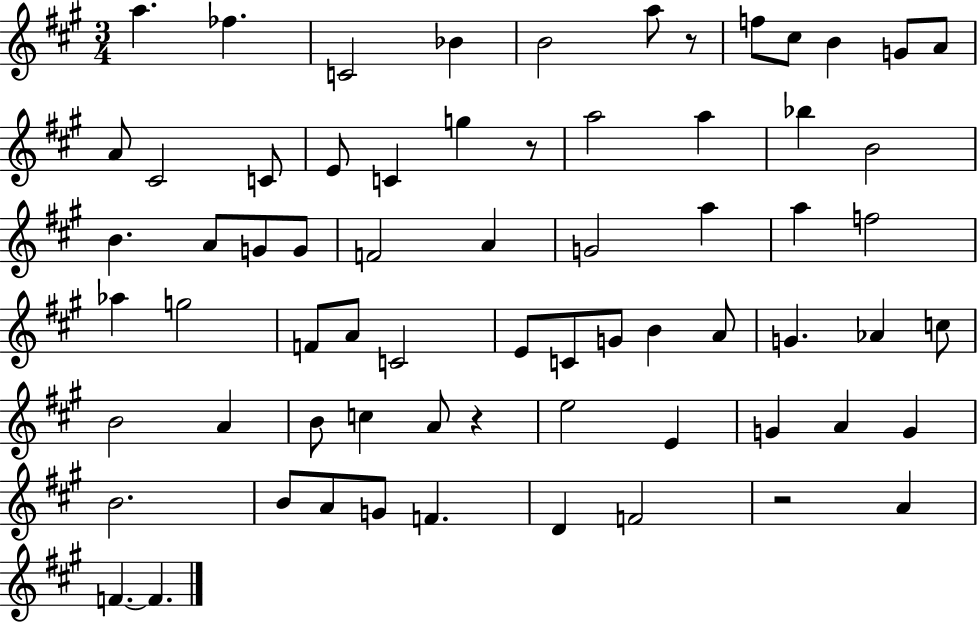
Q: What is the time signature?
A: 3/4